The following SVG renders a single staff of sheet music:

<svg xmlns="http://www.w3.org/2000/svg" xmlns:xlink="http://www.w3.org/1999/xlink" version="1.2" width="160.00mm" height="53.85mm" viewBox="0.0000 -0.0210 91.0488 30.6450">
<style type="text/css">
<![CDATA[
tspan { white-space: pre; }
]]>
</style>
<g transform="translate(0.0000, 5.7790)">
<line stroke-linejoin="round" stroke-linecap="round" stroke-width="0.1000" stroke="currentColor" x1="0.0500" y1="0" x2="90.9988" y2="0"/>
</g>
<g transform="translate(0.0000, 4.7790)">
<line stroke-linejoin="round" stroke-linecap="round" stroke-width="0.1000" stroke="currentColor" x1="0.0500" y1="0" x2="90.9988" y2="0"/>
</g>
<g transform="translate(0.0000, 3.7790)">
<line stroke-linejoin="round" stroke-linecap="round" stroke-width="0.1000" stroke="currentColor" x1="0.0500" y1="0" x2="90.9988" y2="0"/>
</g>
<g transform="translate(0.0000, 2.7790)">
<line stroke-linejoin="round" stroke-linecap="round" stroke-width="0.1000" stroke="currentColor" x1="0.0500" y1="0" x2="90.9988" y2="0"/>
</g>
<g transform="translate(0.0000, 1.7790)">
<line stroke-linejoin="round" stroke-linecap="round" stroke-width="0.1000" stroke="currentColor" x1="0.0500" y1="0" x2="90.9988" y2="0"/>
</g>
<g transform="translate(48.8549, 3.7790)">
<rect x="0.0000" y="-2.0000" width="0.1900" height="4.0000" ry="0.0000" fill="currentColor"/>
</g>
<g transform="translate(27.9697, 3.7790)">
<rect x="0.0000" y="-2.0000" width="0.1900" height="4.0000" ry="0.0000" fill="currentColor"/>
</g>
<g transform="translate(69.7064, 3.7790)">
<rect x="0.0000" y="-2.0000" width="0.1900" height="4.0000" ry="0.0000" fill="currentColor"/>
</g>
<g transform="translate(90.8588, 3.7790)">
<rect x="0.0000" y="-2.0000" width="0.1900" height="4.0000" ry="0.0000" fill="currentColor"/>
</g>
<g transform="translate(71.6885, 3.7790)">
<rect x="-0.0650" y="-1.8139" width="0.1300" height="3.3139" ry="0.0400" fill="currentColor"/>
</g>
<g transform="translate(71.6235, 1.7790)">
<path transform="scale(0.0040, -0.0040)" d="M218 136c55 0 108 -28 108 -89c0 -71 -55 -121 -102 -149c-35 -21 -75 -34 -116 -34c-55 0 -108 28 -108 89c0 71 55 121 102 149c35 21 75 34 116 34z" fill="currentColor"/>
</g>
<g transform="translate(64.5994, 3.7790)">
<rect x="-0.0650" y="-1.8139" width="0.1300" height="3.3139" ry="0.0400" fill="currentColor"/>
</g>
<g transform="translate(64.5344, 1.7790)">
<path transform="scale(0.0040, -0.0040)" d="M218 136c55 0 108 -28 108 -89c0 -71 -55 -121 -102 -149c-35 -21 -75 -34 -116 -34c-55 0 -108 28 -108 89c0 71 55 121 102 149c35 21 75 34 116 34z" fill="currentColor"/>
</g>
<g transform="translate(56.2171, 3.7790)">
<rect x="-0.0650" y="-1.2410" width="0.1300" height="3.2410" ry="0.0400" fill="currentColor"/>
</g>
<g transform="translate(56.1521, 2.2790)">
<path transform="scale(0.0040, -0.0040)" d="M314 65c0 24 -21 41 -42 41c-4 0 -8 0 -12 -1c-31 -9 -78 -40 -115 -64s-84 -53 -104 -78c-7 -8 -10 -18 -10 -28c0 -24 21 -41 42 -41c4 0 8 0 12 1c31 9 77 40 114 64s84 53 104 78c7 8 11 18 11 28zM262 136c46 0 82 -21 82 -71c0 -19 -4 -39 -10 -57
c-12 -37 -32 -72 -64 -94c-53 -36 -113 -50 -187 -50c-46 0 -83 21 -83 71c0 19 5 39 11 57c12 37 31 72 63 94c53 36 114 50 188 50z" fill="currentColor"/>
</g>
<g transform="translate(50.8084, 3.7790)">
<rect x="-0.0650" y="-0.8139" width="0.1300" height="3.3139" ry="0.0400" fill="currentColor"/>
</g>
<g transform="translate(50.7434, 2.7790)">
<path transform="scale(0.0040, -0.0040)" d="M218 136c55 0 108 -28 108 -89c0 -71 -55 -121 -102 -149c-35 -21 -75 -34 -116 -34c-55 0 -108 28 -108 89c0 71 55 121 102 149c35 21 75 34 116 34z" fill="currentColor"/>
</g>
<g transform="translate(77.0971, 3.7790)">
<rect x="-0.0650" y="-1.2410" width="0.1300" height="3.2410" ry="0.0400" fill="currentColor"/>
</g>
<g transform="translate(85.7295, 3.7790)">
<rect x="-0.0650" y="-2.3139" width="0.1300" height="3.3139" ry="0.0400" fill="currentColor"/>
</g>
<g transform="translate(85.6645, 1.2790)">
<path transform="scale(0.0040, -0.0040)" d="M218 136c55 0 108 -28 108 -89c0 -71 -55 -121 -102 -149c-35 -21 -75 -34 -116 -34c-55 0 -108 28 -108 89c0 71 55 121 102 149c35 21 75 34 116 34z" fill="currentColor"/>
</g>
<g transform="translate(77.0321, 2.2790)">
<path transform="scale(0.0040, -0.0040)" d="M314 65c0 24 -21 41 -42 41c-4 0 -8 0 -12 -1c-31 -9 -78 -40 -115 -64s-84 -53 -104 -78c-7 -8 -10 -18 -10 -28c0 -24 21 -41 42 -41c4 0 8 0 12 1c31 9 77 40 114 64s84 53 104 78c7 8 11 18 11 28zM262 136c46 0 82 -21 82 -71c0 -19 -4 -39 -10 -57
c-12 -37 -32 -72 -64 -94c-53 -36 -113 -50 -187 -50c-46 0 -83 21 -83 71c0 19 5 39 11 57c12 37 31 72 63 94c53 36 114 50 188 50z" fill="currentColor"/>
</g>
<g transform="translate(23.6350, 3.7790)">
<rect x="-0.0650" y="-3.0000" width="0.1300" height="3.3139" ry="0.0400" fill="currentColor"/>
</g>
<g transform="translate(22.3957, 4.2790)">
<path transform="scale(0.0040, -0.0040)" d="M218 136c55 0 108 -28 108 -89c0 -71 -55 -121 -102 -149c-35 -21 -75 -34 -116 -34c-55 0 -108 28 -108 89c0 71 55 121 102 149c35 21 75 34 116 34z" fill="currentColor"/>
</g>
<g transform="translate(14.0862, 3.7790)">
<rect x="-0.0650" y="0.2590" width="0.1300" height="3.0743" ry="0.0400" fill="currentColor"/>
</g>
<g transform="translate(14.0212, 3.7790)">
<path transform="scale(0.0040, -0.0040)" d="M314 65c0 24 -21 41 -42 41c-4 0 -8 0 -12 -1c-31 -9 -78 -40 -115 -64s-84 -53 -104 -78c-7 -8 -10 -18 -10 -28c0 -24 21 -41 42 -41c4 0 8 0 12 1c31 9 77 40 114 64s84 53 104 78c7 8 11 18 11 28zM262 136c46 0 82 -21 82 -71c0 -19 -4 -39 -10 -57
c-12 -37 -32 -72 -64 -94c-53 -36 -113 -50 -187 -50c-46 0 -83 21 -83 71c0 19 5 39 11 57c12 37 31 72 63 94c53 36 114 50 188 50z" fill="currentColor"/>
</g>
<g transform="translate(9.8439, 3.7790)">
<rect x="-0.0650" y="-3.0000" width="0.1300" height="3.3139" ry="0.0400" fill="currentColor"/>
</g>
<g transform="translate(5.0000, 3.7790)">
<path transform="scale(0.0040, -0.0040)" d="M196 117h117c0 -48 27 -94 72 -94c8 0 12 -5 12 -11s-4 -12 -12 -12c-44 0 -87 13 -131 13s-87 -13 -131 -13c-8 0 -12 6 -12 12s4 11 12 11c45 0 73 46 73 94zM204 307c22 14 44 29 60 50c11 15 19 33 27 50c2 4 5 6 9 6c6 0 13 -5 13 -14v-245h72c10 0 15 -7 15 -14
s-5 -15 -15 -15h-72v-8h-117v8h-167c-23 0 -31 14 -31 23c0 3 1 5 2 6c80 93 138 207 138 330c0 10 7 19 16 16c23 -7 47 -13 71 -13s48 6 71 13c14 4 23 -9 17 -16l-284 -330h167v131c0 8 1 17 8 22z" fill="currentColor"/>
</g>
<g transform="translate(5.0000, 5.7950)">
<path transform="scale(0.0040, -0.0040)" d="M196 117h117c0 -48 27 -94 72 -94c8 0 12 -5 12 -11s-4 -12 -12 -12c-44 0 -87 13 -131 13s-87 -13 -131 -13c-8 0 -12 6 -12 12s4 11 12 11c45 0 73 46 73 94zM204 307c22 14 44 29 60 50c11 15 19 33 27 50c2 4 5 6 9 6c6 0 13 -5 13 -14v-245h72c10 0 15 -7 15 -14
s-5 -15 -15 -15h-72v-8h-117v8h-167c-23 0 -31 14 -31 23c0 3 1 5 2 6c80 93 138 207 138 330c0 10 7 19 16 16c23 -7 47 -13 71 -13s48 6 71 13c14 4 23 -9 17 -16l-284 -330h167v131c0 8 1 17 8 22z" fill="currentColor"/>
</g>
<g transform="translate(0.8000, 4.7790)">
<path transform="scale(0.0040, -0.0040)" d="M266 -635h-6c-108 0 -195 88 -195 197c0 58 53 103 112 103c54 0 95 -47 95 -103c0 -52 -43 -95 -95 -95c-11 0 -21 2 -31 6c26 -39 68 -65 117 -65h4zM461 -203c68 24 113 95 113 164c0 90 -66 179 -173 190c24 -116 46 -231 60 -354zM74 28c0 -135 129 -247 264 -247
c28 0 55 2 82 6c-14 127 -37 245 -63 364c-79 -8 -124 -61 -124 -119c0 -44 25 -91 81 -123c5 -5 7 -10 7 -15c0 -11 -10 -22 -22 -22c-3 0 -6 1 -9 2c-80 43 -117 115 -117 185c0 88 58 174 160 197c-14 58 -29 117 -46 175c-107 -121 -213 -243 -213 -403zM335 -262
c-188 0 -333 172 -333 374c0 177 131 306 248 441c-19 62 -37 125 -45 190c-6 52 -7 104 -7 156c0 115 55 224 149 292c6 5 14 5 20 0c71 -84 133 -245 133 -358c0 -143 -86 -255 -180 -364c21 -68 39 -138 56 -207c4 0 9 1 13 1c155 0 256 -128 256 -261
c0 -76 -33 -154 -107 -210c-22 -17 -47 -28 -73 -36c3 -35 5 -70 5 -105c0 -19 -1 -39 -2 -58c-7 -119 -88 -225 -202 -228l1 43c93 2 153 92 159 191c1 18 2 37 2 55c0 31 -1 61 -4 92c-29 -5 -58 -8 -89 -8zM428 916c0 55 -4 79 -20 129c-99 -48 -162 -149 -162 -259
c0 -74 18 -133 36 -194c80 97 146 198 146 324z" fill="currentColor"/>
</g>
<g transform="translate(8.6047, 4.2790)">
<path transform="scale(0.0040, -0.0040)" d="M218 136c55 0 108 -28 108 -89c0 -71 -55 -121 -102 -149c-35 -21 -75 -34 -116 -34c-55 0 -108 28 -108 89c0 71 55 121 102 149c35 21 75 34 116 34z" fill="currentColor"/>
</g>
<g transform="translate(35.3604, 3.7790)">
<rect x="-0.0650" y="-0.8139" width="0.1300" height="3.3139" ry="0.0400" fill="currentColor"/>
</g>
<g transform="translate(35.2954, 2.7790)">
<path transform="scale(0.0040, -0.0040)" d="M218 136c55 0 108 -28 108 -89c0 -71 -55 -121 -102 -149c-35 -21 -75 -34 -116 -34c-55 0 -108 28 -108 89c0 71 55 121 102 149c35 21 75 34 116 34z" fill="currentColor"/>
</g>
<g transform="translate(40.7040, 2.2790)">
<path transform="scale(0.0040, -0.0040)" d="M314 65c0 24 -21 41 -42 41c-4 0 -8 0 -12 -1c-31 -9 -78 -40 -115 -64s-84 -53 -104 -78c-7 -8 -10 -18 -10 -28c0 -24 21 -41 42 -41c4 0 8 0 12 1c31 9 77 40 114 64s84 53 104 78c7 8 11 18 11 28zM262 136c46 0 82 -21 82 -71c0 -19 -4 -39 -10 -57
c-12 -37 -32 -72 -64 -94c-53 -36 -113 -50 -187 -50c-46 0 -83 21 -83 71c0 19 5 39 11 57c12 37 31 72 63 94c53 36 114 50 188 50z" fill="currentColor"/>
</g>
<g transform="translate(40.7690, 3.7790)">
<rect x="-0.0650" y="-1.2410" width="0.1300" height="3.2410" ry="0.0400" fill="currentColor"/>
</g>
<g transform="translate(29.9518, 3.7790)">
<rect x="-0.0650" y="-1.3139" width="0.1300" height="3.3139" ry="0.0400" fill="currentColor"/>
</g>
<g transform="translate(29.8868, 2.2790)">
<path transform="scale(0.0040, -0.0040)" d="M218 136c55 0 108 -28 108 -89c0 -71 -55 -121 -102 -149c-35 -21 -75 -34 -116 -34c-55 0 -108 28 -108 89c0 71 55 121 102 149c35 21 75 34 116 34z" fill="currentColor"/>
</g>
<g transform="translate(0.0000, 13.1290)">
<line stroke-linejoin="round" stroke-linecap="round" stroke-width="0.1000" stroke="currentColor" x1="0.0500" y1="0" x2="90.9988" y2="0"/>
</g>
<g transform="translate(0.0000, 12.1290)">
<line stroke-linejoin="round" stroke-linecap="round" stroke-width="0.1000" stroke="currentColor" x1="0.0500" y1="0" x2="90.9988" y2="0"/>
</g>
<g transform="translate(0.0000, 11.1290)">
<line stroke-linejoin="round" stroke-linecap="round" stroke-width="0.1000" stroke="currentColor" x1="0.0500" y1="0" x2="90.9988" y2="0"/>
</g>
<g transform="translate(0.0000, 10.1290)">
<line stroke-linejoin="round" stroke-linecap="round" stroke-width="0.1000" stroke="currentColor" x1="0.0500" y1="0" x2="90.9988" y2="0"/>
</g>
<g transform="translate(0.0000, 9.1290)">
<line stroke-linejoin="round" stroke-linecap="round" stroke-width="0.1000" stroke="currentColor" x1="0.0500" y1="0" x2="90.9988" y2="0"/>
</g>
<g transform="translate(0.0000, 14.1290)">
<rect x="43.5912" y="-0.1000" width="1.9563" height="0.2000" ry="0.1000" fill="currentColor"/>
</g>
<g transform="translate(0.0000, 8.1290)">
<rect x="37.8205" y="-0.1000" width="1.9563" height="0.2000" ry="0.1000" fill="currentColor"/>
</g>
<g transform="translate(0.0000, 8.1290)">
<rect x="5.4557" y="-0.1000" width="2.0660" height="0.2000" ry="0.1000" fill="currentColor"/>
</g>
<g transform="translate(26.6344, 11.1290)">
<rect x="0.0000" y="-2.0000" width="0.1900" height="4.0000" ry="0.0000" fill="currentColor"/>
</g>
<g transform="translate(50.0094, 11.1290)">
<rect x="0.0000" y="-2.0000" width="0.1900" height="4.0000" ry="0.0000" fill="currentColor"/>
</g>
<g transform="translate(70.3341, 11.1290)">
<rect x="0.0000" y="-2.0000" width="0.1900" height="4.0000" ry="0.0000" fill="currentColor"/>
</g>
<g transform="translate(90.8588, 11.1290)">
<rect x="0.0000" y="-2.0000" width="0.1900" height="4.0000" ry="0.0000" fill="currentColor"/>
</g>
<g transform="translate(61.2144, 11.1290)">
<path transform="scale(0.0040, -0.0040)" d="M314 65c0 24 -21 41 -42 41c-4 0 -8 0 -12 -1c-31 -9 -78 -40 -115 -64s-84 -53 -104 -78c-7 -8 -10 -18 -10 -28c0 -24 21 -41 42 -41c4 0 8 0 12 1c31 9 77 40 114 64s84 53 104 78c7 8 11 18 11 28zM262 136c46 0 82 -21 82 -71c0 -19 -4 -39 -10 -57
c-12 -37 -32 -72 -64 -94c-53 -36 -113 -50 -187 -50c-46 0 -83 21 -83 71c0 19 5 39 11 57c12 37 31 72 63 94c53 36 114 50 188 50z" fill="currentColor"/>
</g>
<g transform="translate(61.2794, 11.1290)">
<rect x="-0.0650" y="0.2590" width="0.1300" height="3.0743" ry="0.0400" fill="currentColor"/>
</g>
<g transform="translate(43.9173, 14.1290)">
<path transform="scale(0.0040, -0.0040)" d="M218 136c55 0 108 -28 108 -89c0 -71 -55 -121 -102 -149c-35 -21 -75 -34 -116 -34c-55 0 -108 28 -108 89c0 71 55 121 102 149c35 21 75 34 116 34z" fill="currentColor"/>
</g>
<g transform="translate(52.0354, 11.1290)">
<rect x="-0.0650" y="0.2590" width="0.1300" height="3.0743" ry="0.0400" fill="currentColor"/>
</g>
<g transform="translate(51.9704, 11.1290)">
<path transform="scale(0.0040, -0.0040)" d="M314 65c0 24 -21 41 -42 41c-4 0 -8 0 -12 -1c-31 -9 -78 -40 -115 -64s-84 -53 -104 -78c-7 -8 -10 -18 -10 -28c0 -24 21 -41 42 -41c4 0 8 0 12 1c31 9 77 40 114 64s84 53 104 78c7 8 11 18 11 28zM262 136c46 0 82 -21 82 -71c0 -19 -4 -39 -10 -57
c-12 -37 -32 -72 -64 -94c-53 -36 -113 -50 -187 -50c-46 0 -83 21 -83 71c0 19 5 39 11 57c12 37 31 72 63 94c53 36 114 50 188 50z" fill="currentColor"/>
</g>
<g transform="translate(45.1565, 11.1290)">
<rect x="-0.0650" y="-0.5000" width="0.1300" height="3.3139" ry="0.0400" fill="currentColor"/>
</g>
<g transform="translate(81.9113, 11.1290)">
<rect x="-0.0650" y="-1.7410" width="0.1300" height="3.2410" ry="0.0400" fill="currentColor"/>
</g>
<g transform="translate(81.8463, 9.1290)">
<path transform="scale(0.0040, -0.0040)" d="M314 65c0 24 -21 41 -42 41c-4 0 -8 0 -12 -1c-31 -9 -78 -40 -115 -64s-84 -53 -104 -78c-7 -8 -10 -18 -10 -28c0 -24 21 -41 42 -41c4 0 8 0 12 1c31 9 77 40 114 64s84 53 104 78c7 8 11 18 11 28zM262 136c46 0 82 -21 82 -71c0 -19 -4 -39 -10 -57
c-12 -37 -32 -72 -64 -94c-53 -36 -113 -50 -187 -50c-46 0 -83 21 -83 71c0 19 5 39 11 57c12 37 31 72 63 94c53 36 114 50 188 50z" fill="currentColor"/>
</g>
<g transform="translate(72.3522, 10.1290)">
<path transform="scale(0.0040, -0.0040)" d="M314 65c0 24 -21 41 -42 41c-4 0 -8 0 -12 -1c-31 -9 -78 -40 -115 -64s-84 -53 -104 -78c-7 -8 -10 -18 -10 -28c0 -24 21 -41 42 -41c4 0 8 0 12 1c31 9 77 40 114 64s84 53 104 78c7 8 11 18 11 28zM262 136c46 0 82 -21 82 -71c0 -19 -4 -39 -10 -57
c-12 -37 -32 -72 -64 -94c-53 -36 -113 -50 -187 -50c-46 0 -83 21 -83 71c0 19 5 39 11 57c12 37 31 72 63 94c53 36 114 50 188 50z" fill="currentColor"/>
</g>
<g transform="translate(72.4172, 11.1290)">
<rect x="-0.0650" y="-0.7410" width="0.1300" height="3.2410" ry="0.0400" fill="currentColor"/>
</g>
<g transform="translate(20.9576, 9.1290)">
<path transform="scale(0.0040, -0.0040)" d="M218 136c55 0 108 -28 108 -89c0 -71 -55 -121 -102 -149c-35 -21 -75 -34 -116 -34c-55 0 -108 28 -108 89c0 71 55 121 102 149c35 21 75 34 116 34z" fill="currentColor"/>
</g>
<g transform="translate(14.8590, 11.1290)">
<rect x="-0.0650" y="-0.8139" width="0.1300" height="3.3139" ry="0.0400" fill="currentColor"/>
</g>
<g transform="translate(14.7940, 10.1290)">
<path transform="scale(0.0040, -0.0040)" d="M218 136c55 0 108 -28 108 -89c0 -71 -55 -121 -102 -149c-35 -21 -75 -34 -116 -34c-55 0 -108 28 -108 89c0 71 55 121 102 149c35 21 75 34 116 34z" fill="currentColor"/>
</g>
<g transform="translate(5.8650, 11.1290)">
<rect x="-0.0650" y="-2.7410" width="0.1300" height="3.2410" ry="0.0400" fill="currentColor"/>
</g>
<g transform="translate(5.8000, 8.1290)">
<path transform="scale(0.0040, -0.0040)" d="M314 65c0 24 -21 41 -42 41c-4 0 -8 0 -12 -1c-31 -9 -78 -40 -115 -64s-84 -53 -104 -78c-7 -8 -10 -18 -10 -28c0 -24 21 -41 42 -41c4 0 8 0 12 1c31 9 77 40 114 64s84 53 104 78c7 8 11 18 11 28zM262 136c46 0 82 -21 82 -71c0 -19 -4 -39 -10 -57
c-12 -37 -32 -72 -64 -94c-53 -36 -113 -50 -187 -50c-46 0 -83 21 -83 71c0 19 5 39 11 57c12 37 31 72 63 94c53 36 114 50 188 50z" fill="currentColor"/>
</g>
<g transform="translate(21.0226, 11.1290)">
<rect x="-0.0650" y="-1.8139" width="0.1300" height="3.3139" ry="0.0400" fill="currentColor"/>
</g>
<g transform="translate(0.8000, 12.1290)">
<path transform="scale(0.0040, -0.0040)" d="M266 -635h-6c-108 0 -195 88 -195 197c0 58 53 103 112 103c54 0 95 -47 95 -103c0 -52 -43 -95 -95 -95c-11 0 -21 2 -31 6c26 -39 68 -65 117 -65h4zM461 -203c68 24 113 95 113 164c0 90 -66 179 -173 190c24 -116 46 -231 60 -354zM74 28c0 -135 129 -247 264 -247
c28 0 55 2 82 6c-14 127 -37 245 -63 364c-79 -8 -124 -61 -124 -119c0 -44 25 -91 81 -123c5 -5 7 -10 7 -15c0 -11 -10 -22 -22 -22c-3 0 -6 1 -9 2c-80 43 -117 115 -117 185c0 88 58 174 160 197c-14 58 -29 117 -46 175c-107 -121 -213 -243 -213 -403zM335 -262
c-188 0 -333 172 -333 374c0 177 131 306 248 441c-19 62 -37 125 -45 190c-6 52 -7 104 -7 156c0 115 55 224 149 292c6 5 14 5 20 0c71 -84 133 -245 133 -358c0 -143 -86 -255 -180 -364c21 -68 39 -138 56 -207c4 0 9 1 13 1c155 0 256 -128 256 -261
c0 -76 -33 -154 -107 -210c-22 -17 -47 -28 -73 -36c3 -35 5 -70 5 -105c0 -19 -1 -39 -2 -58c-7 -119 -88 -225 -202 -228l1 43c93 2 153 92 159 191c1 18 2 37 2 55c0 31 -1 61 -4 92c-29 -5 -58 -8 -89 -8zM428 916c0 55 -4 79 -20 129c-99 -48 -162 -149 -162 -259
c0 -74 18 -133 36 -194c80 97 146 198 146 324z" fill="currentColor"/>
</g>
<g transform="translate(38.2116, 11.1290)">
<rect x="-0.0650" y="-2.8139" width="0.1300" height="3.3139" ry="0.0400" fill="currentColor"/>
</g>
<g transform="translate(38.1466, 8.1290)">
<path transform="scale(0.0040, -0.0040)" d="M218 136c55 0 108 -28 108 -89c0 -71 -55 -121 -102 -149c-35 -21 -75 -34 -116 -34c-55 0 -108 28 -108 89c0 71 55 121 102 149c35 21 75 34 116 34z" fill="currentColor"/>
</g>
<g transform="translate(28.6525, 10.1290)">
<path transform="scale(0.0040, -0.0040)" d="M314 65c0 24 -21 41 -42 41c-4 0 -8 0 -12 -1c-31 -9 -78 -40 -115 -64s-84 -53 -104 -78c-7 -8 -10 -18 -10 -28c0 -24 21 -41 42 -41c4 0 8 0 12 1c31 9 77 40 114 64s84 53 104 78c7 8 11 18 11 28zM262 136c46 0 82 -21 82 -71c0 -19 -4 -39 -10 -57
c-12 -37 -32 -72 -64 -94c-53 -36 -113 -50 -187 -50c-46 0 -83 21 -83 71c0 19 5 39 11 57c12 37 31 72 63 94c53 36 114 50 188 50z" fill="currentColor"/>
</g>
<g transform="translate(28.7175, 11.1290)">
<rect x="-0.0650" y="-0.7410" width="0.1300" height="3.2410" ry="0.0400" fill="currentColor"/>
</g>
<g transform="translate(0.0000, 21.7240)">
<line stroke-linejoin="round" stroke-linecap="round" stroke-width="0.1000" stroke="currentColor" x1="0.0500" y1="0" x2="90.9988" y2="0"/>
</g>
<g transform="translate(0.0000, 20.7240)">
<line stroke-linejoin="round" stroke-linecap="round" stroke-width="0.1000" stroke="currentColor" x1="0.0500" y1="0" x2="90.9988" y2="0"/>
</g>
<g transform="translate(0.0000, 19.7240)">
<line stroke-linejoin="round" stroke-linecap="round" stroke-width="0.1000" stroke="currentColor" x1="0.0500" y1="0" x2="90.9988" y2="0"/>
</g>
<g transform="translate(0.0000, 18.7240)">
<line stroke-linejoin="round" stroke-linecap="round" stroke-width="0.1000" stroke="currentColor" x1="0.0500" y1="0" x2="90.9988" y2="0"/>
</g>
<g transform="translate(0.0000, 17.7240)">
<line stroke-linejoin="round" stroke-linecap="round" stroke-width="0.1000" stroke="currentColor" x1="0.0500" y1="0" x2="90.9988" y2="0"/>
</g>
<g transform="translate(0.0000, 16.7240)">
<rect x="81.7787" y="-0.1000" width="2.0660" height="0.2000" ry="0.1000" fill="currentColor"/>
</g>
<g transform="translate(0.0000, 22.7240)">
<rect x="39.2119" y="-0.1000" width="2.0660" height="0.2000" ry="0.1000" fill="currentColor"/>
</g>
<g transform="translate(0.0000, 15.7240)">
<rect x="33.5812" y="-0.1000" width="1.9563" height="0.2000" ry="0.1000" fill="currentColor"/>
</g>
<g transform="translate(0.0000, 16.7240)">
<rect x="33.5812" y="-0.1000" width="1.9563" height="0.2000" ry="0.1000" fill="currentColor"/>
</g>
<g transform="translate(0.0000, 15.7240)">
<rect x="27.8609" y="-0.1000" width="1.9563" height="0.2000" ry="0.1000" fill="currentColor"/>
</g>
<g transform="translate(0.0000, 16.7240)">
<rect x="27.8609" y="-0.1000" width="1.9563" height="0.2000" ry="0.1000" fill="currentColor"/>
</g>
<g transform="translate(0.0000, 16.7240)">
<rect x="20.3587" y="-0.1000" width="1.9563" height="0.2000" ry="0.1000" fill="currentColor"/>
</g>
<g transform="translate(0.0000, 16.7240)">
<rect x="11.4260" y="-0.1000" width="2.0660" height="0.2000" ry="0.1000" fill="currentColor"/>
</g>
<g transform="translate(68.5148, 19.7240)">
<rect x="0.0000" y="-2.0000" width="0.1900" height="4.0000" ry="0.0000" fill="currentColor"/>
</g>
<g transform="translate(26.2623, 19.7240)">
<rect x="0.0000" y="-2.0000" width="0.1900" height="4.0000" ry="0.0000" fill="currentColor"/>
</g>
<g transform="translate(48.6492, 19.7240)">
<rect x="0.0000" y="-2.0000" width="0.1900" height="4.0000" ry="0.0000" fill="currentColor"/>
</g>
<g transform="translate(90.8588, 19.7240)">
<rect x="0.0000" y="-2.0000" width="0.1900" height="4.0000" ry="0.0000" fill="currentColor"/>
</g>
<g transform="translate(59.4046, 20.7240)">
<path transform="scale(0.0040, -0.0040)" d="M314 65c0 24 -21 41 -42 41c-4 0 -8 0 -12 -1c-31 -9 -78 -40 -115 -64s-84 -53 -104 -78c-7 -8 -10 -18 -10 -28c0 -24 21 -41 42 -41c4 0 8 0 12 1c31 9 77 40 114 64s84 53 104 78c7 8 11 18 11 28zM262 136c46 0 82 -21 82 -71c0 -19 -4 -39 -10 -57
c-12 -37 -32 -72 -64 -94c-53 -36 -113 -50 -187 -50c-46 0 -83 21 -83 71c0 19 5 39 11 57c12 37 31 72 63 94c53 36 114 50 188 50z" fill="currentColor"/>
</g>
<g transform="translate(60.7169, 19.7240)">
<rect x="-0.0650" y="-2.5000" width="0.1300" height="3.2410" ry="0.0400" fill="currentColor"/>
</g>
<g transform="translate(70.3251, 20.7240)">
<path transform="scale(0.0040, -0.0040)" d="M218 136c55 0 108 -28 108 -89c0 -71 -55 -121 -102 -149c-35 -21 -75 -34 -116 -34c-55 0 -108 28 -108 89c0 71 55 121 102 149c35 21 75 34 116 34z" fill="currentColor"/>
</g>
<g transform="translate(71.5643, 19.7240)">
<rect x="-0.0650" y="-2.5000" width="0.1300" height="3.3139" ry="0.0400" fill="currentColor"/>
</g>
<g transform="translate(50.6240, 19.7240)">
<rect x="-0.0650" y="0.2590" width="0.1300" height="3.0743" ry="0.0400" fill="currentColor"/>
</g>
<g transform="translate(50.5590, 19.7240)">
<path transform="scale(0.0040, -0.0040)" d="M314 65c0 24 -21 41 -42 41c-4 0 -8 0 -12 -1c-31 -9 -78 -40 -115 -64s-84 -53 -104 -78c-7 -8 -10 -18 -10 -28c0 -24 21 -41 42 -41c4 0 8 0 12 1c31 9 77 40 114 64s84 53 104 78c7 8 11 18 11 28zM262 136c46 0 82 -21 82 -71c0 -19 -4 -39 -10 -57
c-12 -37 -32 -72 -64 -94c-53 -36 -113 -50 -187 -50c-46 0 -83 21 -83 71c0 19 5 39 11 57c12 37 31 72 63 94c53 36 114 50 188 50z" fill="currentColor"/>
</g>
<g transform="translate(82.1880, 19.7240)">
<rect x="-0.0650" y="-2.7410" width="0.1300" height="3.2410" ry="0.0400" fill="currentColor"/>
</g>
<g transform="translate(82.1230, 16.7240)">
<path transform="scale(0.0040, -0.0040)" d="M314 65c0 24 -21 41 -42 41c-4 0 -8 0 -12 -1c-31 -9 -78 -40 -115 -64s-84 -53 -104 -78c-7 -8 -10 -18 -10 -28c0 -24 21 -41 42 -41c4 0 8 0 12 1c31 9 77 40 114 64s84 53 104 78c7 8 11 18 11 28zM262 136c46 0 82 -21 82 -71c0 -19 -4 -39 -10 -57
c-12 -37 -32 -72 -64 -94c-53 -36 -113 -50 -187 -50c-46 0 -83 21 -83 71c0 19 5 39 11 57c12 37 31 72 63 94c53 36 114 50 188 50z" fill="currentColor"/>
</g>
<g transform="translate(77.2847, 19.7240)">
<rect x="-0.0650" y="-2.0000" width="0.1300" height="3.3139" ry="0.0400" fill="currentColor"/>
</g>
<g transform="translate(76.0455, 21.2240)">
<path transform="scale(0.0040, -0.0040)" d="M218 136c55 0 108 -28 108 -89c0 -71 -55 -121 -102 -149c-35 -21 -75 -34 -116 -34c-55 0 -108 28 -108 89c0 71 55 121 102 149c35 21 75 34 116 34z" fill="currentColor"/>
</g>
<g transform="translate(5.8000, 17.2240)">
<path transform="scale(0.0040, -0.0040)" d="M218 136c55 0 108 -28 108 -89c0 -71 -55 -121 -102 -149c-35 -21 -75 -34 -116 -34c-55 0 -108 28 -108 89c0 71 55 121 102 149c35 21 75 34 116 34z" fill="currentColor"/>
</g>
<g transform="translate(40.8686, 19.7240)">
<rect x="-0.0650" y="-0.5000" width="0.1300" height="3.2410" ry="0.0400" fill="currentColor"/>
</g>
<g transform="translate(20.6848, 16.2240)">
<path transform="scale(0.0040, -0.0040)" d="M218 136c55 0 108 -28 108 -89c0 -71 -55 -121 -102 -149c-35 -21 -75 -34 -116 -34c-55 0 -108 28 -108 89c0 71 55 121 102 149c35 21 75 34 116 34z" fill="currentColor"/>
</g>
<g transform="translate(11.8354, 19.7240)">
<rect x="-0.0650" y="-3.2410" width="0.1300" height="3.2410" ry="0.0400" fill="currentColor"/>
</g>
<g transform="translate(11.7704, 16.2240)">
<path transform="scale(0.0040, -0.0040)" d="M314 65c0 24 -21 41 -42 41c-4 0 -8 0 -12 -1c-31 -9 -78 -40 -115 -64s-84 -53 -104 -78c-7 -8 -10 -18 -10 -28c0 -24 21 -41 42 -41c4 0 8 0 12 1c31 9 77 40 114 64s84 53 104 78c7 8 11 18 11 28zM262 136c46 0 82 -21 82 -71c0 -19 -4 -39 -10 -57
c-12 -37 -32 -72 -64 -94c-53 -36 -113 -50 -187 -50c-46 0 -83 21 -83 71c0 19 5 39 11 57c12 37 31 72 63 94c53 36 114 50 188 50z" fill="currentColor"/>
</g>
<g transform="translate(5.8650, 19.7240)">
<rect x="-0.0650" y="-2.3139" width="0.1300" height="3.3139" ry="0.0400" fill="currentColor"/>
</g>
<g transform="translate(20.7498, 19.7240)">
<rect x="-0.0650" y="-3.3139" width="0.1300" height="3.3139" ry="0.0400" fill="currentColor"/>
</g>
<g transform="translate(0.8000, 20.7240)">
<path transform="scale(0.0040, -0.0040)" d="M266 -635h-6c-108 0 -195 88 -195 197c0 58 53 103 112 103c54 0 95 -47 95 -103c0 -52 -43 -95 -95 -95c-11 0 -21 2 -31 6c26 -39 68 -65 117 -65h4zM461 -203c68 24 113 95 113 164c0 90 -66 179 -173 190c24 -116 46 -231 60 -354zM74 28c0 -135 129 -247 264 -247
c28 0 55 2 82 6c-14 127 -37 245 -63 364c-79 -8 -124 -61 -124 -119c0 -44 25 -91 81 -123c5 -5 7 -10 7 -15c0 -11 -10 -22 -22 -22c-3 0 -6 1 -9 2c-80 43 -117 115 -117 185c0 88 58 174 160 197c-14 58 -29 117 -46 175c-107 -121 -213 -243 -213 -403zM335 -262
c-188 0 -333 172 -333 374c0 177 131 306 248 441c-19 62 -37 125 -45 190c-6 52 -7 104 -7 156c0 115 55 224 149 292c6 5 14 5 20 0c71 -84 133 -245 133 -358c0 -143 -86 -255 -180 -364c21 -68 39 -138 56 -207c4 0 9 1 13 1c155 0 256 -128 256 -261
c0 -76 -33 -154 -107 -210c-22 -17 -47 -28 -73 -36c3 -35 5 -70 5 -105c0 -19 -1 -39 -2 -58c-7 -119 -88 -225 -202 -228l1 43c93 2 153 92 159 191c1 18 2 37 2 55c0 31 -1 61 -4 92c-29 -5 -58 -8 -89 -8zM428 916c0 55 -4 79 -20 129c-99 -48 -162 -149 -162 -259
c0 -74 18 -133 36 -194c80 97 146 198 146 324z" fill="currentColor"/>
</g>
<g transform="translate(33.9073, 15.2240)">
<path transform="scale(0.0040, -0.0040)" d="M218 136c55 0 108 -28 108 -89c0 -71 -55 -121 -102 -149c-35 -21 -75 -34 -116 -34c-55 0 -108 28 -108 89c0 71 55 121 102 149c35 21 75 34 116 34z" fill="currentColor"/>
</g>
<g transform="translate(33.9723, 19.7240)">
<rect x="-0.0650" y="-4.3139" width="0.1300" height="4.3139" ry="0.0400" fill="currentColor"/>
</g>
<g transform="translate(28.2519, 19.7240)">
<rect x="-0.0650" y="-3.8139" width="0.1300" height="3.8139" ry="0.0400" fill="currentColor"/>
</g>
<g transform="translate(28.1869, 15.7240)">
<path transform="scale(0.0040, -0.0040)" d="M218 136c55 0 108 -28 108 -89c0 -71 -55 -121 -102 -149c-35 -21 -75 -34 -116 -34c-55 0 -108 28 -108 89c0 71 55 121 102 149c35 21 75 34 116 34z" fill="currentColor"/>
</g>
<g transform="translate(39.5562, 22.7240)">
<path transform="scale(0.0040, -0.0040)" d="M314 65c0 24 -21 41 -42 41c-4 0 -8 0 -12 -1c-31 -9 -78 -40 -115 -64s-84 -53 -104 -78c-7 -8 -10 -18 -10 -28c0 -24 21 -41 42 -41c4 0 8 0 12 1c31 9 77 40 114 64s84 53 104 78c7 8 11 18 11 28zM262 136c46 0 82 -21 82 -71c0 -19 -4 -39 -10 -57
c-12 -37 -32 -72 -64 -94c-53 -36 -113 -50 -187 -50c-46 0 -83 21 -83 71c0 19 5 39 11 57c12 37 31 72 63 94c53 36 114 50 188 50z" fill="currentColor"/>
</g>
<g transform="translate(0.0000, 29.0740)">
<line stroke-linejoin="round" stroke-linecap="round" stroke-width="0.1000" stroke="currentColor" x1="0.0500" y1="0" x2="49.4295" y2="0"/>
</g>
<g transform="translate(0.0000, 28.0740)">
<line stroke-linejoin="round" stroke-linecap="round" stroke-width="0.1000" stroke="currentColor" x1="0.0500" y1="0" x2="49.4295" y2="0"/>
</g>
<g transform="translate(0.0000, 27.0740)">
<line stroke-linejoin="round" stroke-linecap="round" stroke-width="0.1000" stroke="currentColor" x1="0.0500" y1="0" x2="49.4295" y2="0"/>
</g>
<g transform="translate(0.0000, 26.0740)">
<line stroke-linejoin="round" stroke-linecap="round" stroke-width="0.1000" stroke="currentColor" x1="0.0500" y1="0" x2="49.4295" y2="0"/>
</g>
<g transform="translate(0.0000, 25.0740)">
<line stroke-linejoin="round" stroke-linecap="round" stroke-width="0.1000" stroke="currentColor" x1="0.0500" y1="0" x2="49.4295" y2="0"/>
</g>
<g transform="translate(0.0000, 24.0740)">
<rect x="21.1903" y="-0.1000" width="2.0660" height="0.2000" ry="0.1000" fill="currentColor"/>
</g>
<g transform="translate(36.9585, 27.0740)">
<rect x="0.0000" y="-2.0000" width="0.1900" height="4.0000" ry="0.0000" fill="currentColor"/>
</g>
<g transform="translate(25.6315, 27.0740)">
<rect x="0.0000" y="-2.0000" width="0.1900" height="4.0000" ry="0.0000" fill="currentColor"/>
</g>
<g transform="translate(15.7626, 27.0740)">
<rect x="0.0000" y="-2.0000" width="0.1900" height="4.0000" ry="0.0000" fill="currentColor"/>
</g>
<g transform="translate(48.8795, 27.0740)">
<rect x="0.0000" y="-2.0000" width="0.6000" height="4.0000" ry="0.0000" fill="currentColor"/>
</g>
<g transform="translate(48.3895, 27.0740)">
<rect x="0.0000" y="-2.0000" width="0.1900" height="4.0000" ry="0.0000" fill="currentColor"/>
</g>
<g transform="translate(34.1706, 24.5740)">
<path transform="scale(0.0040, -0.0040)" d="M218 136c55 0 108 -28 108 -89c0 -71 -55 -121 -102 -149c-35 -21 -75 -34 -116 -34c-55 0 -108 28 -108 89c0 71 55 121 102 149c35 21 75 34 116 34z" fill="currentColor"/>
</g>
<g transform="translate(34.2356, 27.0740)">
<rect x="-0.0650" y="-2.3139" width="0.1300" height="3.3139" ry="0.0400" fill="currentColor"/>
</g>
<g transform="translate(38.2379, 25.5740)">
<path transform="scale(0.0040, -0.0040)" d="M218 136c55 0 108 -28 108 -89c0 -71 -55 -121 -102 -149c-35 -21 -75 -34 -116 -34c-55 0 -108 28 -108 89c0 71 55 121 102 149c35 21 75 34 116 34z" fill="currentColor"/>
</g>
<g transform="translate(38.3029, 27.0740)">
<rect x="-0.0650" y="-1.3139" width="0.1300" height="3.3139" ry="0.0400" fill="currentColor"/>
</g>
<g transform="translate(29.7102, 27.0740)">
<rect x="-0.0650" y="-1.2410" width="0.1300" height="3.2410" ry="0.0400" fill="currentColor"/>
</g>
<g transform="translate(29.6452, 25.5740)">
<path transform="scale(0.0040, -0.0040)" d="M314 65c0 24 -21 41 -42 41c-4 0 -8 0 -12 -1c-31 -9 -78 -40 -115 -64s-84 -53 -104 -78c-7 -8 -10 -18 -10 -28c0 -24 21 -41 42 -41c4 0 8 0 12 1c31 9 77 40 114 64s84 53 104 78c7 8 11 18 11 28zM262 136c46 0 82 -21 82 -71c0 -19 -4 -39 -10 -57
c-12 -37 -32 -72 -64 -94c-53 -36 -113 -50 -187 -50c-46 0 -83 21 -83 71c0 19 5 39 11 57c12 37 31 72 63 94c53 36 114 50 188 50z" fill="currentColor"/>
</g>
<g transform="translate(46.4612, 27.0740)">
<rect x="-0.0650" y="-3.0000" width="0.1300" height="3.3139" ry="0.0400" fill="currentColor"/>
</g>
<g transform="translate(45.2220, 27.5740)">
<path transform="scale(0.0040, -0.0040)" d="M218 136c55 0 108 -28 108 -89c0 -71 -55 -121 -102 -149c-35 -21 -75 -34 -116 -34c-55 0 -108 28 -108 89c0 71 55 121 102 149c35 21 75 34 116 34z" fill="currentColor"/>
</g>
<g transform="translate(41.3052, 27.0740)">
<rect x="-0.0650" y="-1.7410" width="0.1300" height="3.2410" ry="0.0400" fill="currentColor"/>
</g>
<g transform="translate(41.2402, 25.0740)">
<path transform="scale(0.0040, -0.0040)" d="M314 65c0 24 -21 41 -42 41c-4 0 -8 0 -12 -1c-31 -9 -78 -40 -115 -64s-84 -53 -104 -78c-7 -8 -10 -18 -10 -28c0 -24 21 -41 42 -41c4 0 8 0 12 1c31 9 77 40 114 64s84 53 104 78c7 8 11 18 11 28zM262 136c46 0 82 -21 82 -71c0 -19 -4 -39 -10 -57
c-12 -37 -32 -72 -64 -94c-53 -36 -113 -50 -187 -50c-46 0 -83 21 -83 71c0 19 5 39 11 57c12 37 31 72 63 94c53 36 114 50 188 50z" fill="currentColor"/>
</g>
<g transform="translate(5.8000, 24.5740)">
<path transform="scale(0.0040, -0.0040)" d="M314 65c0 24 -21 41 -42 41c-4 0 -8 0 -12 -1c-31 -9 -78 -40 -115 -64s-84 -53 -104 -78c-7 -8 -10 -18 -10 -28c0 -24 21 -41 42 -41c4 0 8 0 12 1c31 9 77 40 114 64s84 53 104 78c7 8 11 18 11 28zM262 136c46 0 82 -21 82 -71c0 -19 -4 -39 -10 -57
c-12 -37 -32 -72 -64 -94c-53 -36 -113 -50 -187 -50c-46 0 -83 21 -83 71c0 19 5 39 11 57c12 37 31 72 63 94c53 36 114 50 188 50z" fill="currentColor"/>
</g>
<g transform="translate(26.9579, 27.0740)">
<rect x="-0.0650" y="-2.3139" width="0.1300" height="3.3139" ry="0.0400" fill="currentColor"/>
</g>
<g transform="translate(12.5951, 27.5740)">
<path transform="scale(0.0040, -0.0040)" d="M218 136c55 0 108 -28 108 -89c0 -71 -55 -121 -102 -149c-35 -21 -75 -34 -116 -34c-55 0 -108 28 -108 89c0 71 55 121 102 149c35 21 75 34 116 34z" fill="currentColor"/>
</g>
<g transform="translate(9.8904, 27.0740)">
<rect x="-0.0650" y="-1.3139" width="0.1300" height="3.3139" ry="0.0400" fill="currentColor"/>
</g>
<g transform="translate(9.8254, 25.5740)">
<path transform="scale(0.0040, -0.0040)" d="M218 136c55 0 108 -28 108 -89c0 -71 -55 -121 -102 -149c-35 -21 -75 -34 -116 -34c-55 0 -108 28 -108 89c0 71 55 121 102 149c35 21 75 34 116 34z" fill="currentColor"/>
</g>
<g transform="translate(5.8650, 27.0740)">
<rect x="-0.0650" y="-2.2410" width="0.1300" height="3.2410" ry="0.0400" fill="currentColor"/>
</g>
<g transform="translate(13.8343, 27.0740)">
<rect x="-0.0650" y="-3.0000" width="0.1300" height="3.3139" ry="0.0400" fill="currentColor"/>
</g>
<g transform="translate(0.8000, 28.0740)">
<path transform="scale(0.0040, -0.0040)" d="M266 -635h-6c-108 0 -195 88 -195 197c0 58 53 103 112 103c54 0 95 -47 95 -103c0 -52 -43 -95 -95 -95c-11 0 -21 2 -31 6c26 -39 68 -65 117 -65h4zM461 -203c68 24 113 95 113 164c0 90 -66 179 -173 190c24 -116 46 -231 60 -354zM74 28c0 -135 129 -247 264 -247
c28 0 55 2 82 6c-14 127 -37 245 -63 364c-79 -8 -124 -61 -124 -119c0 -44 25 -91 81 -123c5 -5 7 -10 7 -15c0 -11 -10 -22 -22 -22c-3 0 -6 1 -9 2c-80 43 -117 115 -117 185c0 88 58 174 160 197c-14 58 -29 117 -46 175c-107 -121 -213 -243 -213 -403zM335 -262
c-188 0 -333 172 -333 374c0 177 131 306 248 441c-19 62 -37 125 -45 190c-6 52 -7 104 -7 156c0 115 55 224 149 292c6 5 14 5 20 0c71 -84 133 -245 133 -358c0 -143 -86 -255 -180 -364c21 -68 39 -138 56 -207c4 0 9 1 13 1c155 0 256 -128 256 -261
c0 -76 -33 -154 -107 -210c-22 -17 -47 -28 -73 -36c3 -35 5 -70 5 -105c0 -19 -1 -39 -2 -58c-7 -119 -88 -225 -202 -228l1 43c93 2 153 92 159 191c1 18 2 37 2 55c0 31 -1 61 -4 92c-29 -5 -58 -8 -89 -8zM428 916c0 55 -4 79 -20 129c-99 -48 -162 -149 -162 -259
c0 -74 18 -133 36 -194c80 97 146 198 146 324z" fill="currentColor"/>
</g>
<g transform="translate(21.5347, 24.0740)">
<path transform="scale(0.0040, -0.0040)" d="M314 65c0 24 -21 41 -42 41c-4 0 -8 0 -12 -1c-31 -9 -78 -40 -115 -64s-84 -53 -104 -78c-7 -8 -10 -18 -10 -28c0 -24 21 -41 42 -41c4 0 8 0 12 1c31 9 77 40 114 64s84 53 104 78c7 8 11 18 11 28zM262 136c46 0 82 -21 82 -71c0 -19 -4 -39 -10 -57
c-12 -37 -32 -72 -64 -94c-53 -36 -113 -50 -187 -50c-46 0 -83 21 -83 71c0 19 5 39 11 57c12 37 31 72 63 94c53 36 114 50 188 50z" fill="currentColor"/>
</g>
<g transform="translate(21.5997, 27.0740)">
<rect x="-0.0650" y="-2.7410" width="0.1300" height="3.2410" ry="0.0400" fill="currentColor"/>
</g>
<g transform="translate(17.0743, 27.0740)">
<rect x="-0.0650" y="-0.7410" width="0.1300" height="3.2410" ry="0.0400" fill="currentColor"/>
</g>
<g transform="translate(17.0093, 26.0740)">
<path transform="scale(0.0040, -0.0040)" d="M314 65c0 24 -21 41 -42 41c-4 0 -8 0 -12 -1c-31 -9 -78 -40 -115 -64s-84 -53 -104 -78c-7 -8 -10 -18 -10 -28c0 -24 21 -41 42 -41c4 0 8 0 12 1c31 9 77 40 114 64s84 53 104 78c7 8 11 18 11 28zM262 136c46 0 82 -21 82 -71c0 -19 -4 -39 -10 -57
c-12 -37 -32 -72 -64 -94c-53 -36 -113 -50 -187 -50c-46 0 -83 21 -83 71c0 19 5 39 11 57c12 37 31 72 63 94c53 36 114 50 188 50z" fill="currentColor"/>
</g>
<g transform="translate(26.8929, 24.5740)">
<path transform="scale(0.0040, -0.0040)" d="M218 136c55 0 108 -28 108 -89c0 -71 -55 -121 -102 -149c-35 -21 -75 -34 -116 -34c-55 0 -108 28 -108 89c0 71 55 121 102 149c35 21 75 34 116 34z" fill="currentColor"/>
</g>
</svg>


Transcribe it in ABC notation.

X:1
T:
M:4/4
L:1/8
K:C
A2 B4 A2 | e2 d2 e4 | d2 e4 f2 | f2 e4 g2 |
a4 d2 f2 | d4 a2 C2 | B4 B4 | d4 f4 |
g2 b4 b2 | c'2 d'2 C4 | B4 G4 | G2 F2 a4 |
g4 e2 A2 | d4 a4 | g2 e4 g2 | e2 f4 A2 |]